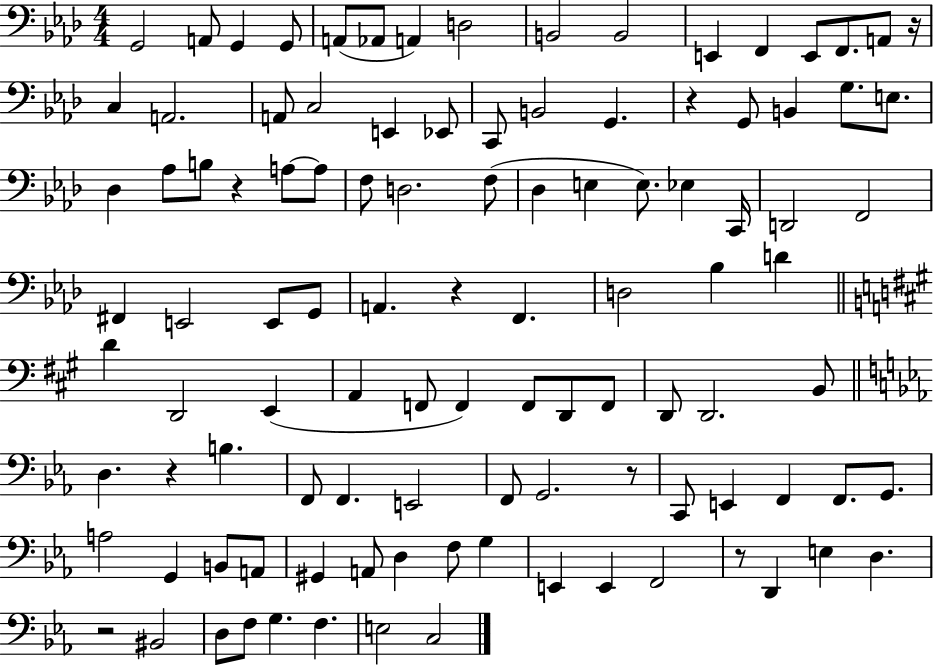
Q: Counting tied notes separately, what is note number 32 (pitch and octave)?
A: A3